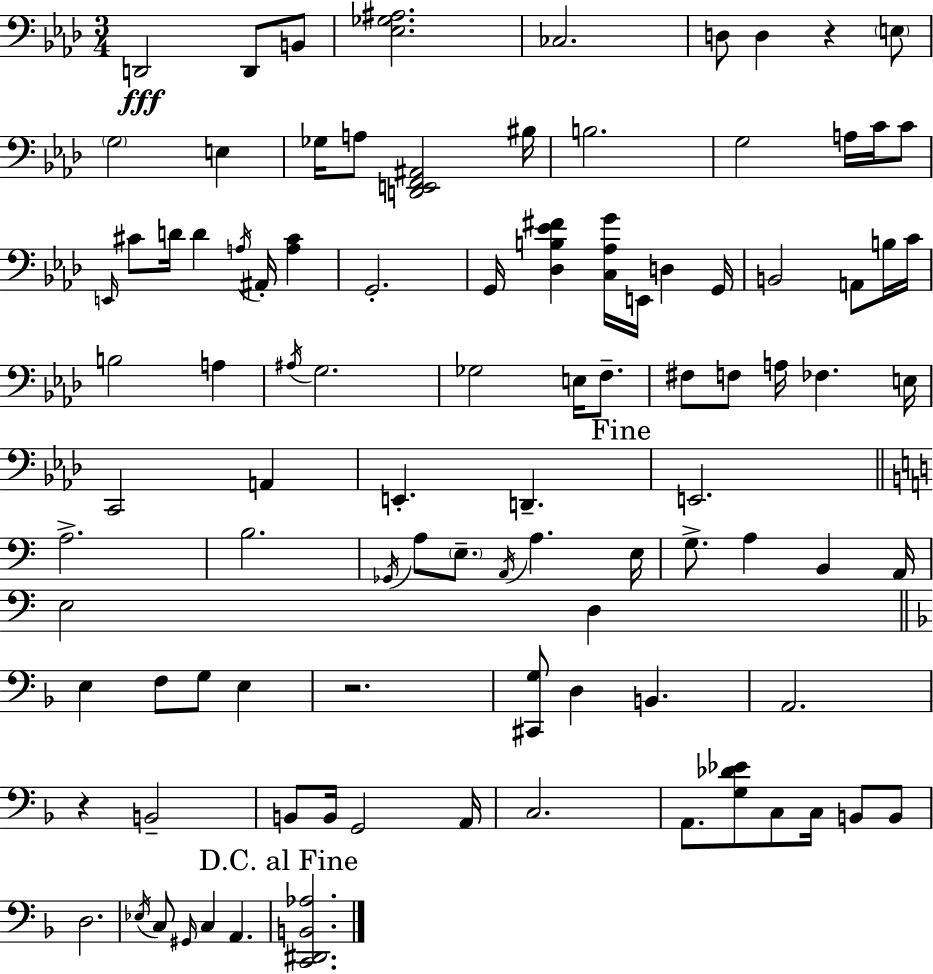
D2/h D2/e B2/e [Eb3,Gb3,A#3]/h. Cb3/h. D3/e D3/q R/q E3/e G3/h E3/q Gb3/s A3/e [D2,E2,F2,A#2]/h B#3/s B3/h. G3/h A3/s C4/s C4/e {E2/s} C#4/e D4/s D4/q {A3/s} A#2/s [A3,C#4]/q G2/h. G2/s [Db3,B3,Eb4,F#4]/q [C3,Ab3,G4]/s E2/s D3/q G2/s B2/h A2/e B3/s C4/s B3/h A3/q {A#3/s} G3/h. Gb3/h E3/s F3/e. F#3/e F3/e A3/s Fb3/q. E3/s C2/h A2/q E2/q. D2/q. E2/h. A3/h. B3/h. {Gb2/s} A3/e E3/e. {A2/s} A3/q. E3/s G3/e. A3/q B2/q A2/s E3/h D3/q E3/q F3/e G3/e E3/q R/h. [C#2,G3]/e D3/q B2/q. A2/h. R/q B2/h B2/e B2/s G2/h A2/s C3/h. A2/e. [G3,Db4,Eb4]/e C3/e C3/s B2/e B2/e D3/h. {Eb3/s} C3/e {G#2/s} C3/q A2/q. [C2,D#2,B2,Ab3]/h.